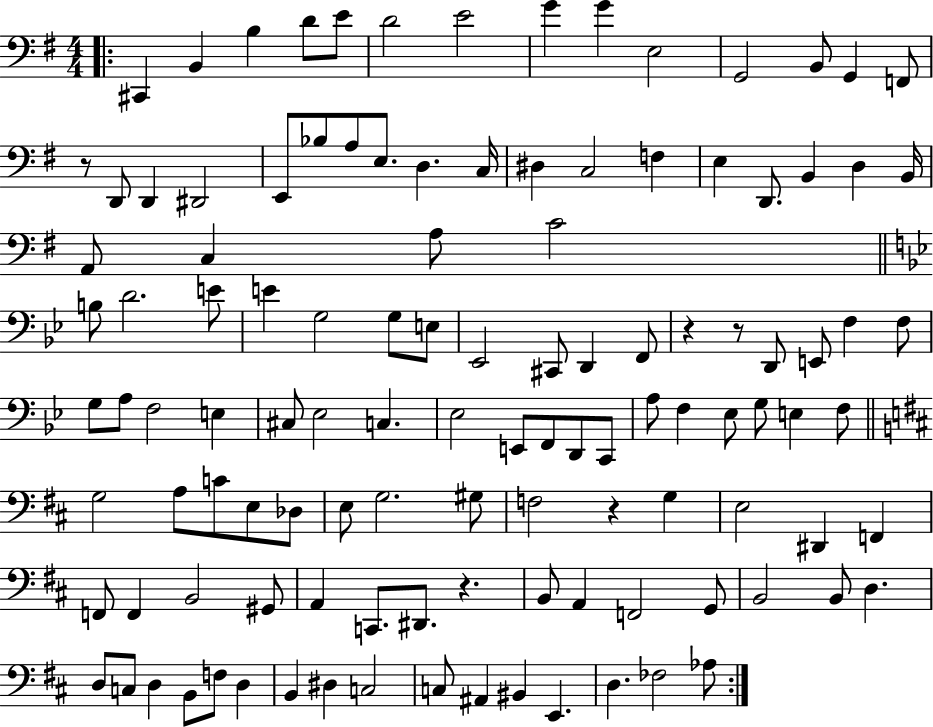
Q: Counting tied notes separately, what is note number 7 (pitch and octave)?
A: E4